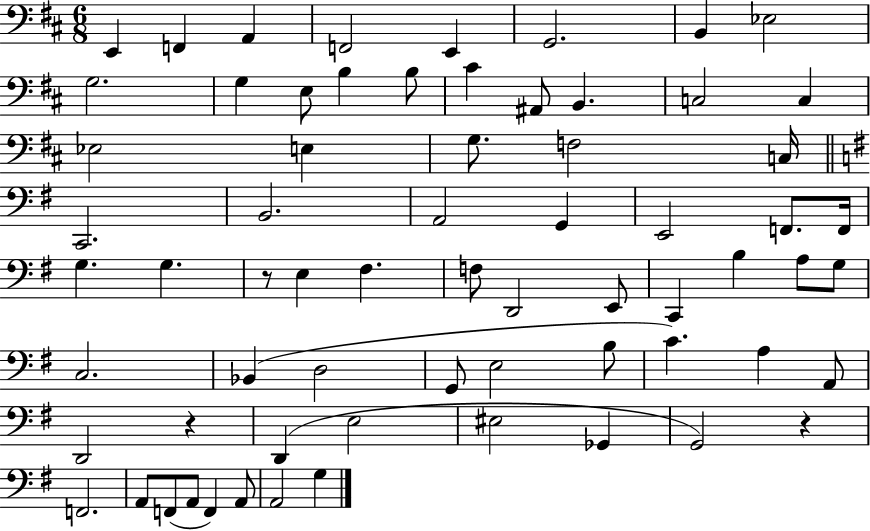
X:1
T:
M:6/8
L:1/8
K:D clef=bass
E,,2 =F,,2 A,,2 | =F,,4 E,,2 | G,,6 | B,,2 _E,4 |
G,6 | G,2 E, B,2 B, | C2 ^A,, B,,3 | =C,4 =C,2 |
_E,4 =E,2 | G,3/2 =F,4 =C,/2 ||
K:Em clef=bass
C,,6 | B,,6 | A,,4 G,,2 | E,,4 =F,,3/2 =F,,/2 |
G,3 G,3 | z E,2 F,3 | =F, D,,4 E,, | C,,2 B,2 A, G, |
C,6 | (_B,,2 D,4 | G,, E,4 B, | C3) A,2 A,, |
D,,4 z2 | (D,,2 E,4 | ^E,4 _G,,2 | G,,4) z2 |
=F,,6 | A,, (=F,, A,, =F,,2) A,, | A,,4 G,2 |]